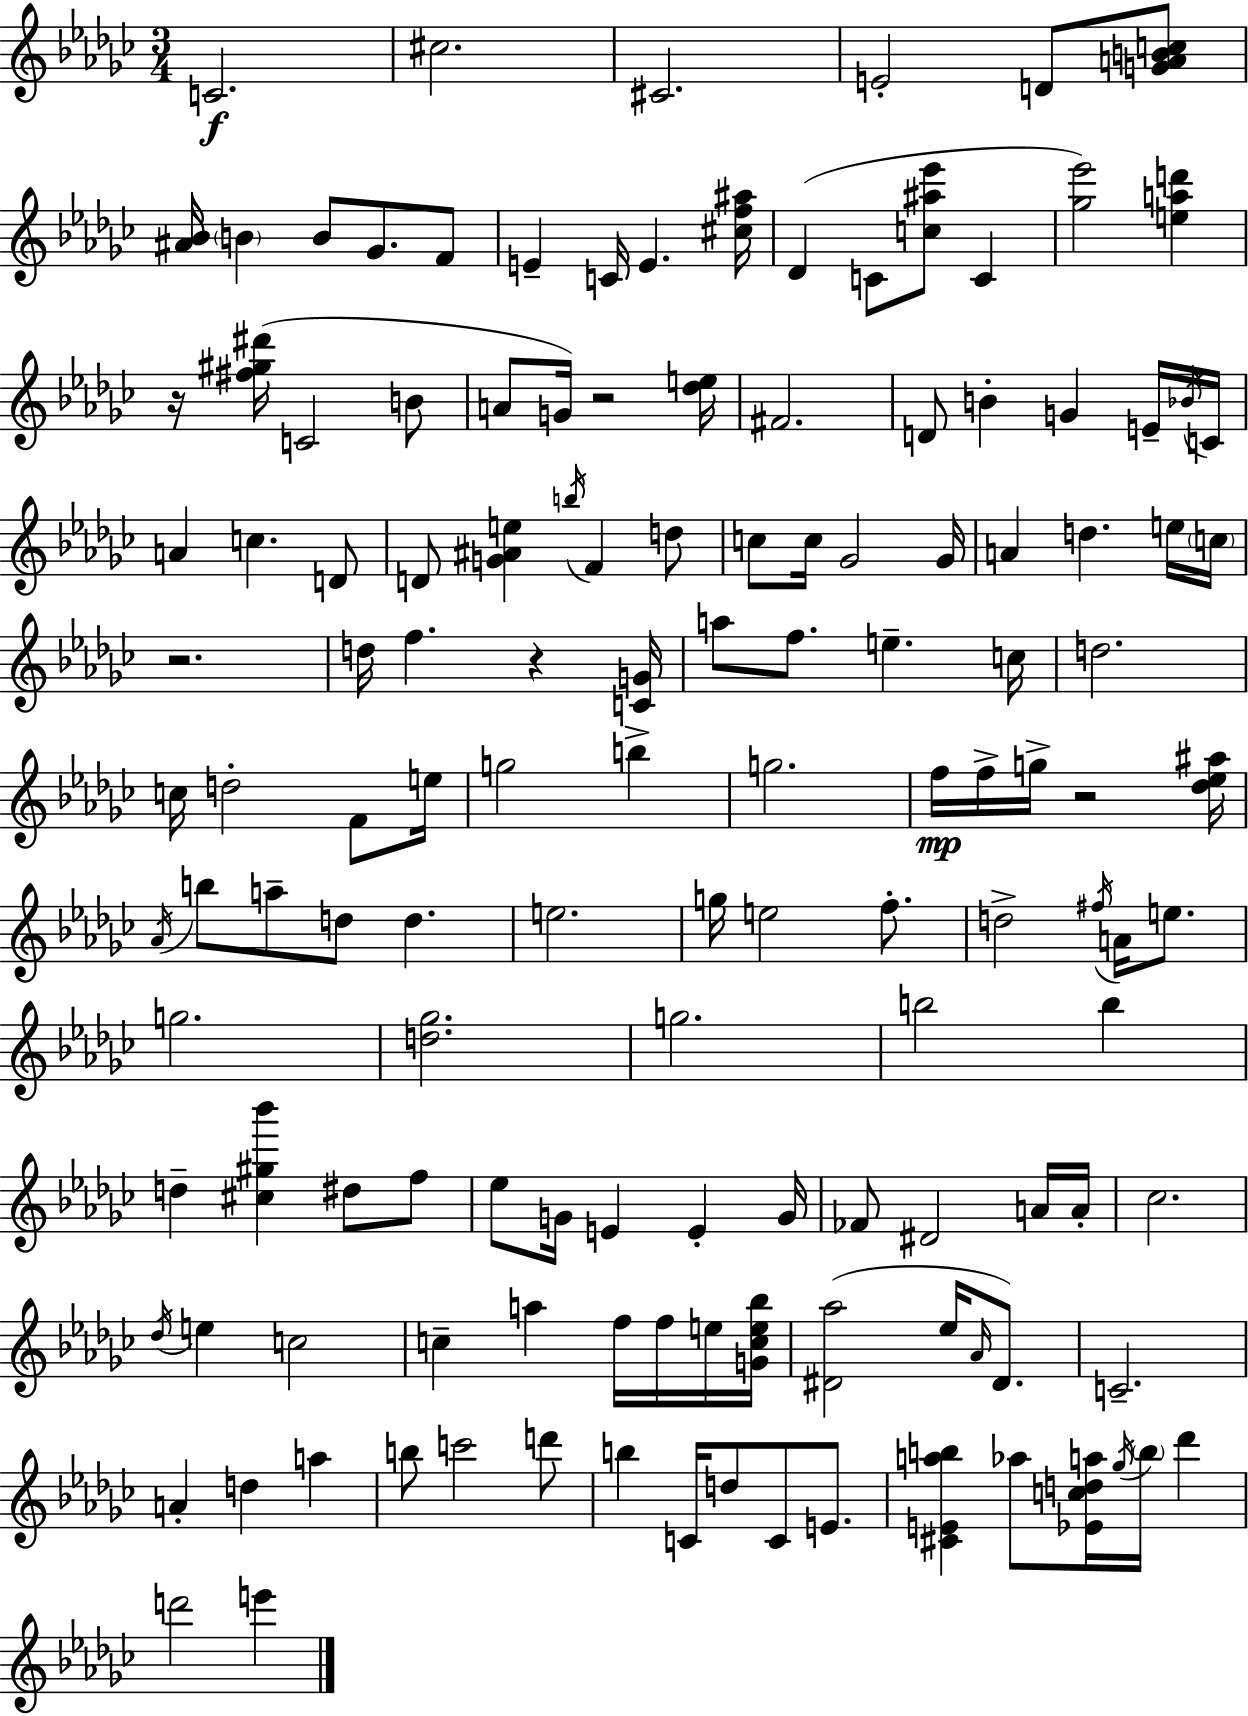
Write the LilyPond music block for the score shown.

{
  \clef treble
  \numericTimeSignature
  \time 3/4
  \key ees \minor
  c'2.\f | cis''2. | cis'2. | e'2-. d'8 <g' a' b' c''>8 | \break <ais' bes'>16 \parenthesize b'4 b'8 ges'8. f'8 | e'4-- c'16 e'4. <cis'' f'' ais''>16 | des'4( c'8 <c'' ais'' ees'''>8 c'4 | <ges'' ees'''>2) <e'' a'' d'''>4 | \break r16 <fis'' gis'' dis'''>16( c'2 b'8 | a'8 g'16) r2 <des'' e''>16 | fis'2. | d'8 b'4-. g'4 e'16-- \acciaccatura { bes'16 } c'16 | \break a'4 c''4. d'8 | d'8 <g' ais' e''>4 \acciaccatura { b''16 } f'4 d''8 | c''8 c''16 ges'2 ges'16 | a'4 d''4. e''16 \parenthesize c''16 | \break r2. | d''16 f''4. r4 <c' g'>16 | a''8 f''8. e''4.-- c''16 | d''2. | \break c''16 d''2-. f'8 e''16 | g''2 b''4-> | g''2. | f''16\mp f''16-> g''16-> r2 <des'' ees'' ais''>16 | \break \acciaccatura { aes'16 } b''8 a''8-- d''8 d''4. | e''2. | g''16 e''2 f''8.-. | d''2-> \acciaccatura { fis''16 } a'16 e''8. | \break g''2. | <d'' ges''>2. | g''2. | b''2 b''4 | \break d''4-- <cis'' gis'' bes'''>4 dis''8 f''8 | ees''8 g'16 e'4 e'4-. g'16 | fes'8 dis'2 a'16 a'16-. | ces''2. | \break \acciaccatura { des''16 } e''4 c''2 | c''4-- a''4 f''16 f''16 e''16 <g' c'' e'' bes''>16 | <dis' aes''>2( ees''16 \grace { aes'16 }) dis'8. | c'2.-- | \break a'4-. d''4 a''4 | b''8 c'''2 d'''8 | b''4 c'16 d''8 c'8 e'8. | <cis' e' a'' b''>4 aes''8 <ees' c'' d'' a''>16 \acciaccatura { ges''16 } \parenthesize b''16 des'''4 | \break d'''2 e'''4 | \bar "|."
}